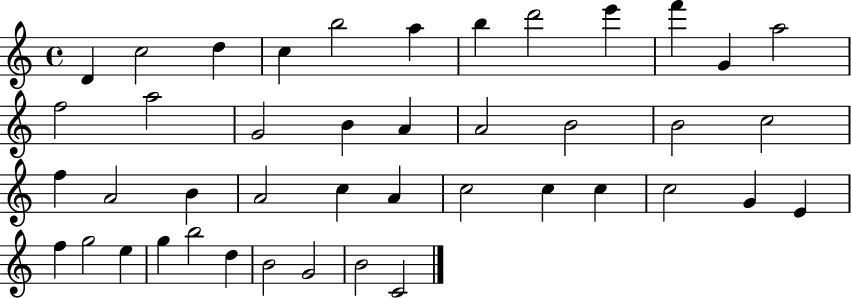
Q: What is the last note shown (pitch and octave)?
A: C4